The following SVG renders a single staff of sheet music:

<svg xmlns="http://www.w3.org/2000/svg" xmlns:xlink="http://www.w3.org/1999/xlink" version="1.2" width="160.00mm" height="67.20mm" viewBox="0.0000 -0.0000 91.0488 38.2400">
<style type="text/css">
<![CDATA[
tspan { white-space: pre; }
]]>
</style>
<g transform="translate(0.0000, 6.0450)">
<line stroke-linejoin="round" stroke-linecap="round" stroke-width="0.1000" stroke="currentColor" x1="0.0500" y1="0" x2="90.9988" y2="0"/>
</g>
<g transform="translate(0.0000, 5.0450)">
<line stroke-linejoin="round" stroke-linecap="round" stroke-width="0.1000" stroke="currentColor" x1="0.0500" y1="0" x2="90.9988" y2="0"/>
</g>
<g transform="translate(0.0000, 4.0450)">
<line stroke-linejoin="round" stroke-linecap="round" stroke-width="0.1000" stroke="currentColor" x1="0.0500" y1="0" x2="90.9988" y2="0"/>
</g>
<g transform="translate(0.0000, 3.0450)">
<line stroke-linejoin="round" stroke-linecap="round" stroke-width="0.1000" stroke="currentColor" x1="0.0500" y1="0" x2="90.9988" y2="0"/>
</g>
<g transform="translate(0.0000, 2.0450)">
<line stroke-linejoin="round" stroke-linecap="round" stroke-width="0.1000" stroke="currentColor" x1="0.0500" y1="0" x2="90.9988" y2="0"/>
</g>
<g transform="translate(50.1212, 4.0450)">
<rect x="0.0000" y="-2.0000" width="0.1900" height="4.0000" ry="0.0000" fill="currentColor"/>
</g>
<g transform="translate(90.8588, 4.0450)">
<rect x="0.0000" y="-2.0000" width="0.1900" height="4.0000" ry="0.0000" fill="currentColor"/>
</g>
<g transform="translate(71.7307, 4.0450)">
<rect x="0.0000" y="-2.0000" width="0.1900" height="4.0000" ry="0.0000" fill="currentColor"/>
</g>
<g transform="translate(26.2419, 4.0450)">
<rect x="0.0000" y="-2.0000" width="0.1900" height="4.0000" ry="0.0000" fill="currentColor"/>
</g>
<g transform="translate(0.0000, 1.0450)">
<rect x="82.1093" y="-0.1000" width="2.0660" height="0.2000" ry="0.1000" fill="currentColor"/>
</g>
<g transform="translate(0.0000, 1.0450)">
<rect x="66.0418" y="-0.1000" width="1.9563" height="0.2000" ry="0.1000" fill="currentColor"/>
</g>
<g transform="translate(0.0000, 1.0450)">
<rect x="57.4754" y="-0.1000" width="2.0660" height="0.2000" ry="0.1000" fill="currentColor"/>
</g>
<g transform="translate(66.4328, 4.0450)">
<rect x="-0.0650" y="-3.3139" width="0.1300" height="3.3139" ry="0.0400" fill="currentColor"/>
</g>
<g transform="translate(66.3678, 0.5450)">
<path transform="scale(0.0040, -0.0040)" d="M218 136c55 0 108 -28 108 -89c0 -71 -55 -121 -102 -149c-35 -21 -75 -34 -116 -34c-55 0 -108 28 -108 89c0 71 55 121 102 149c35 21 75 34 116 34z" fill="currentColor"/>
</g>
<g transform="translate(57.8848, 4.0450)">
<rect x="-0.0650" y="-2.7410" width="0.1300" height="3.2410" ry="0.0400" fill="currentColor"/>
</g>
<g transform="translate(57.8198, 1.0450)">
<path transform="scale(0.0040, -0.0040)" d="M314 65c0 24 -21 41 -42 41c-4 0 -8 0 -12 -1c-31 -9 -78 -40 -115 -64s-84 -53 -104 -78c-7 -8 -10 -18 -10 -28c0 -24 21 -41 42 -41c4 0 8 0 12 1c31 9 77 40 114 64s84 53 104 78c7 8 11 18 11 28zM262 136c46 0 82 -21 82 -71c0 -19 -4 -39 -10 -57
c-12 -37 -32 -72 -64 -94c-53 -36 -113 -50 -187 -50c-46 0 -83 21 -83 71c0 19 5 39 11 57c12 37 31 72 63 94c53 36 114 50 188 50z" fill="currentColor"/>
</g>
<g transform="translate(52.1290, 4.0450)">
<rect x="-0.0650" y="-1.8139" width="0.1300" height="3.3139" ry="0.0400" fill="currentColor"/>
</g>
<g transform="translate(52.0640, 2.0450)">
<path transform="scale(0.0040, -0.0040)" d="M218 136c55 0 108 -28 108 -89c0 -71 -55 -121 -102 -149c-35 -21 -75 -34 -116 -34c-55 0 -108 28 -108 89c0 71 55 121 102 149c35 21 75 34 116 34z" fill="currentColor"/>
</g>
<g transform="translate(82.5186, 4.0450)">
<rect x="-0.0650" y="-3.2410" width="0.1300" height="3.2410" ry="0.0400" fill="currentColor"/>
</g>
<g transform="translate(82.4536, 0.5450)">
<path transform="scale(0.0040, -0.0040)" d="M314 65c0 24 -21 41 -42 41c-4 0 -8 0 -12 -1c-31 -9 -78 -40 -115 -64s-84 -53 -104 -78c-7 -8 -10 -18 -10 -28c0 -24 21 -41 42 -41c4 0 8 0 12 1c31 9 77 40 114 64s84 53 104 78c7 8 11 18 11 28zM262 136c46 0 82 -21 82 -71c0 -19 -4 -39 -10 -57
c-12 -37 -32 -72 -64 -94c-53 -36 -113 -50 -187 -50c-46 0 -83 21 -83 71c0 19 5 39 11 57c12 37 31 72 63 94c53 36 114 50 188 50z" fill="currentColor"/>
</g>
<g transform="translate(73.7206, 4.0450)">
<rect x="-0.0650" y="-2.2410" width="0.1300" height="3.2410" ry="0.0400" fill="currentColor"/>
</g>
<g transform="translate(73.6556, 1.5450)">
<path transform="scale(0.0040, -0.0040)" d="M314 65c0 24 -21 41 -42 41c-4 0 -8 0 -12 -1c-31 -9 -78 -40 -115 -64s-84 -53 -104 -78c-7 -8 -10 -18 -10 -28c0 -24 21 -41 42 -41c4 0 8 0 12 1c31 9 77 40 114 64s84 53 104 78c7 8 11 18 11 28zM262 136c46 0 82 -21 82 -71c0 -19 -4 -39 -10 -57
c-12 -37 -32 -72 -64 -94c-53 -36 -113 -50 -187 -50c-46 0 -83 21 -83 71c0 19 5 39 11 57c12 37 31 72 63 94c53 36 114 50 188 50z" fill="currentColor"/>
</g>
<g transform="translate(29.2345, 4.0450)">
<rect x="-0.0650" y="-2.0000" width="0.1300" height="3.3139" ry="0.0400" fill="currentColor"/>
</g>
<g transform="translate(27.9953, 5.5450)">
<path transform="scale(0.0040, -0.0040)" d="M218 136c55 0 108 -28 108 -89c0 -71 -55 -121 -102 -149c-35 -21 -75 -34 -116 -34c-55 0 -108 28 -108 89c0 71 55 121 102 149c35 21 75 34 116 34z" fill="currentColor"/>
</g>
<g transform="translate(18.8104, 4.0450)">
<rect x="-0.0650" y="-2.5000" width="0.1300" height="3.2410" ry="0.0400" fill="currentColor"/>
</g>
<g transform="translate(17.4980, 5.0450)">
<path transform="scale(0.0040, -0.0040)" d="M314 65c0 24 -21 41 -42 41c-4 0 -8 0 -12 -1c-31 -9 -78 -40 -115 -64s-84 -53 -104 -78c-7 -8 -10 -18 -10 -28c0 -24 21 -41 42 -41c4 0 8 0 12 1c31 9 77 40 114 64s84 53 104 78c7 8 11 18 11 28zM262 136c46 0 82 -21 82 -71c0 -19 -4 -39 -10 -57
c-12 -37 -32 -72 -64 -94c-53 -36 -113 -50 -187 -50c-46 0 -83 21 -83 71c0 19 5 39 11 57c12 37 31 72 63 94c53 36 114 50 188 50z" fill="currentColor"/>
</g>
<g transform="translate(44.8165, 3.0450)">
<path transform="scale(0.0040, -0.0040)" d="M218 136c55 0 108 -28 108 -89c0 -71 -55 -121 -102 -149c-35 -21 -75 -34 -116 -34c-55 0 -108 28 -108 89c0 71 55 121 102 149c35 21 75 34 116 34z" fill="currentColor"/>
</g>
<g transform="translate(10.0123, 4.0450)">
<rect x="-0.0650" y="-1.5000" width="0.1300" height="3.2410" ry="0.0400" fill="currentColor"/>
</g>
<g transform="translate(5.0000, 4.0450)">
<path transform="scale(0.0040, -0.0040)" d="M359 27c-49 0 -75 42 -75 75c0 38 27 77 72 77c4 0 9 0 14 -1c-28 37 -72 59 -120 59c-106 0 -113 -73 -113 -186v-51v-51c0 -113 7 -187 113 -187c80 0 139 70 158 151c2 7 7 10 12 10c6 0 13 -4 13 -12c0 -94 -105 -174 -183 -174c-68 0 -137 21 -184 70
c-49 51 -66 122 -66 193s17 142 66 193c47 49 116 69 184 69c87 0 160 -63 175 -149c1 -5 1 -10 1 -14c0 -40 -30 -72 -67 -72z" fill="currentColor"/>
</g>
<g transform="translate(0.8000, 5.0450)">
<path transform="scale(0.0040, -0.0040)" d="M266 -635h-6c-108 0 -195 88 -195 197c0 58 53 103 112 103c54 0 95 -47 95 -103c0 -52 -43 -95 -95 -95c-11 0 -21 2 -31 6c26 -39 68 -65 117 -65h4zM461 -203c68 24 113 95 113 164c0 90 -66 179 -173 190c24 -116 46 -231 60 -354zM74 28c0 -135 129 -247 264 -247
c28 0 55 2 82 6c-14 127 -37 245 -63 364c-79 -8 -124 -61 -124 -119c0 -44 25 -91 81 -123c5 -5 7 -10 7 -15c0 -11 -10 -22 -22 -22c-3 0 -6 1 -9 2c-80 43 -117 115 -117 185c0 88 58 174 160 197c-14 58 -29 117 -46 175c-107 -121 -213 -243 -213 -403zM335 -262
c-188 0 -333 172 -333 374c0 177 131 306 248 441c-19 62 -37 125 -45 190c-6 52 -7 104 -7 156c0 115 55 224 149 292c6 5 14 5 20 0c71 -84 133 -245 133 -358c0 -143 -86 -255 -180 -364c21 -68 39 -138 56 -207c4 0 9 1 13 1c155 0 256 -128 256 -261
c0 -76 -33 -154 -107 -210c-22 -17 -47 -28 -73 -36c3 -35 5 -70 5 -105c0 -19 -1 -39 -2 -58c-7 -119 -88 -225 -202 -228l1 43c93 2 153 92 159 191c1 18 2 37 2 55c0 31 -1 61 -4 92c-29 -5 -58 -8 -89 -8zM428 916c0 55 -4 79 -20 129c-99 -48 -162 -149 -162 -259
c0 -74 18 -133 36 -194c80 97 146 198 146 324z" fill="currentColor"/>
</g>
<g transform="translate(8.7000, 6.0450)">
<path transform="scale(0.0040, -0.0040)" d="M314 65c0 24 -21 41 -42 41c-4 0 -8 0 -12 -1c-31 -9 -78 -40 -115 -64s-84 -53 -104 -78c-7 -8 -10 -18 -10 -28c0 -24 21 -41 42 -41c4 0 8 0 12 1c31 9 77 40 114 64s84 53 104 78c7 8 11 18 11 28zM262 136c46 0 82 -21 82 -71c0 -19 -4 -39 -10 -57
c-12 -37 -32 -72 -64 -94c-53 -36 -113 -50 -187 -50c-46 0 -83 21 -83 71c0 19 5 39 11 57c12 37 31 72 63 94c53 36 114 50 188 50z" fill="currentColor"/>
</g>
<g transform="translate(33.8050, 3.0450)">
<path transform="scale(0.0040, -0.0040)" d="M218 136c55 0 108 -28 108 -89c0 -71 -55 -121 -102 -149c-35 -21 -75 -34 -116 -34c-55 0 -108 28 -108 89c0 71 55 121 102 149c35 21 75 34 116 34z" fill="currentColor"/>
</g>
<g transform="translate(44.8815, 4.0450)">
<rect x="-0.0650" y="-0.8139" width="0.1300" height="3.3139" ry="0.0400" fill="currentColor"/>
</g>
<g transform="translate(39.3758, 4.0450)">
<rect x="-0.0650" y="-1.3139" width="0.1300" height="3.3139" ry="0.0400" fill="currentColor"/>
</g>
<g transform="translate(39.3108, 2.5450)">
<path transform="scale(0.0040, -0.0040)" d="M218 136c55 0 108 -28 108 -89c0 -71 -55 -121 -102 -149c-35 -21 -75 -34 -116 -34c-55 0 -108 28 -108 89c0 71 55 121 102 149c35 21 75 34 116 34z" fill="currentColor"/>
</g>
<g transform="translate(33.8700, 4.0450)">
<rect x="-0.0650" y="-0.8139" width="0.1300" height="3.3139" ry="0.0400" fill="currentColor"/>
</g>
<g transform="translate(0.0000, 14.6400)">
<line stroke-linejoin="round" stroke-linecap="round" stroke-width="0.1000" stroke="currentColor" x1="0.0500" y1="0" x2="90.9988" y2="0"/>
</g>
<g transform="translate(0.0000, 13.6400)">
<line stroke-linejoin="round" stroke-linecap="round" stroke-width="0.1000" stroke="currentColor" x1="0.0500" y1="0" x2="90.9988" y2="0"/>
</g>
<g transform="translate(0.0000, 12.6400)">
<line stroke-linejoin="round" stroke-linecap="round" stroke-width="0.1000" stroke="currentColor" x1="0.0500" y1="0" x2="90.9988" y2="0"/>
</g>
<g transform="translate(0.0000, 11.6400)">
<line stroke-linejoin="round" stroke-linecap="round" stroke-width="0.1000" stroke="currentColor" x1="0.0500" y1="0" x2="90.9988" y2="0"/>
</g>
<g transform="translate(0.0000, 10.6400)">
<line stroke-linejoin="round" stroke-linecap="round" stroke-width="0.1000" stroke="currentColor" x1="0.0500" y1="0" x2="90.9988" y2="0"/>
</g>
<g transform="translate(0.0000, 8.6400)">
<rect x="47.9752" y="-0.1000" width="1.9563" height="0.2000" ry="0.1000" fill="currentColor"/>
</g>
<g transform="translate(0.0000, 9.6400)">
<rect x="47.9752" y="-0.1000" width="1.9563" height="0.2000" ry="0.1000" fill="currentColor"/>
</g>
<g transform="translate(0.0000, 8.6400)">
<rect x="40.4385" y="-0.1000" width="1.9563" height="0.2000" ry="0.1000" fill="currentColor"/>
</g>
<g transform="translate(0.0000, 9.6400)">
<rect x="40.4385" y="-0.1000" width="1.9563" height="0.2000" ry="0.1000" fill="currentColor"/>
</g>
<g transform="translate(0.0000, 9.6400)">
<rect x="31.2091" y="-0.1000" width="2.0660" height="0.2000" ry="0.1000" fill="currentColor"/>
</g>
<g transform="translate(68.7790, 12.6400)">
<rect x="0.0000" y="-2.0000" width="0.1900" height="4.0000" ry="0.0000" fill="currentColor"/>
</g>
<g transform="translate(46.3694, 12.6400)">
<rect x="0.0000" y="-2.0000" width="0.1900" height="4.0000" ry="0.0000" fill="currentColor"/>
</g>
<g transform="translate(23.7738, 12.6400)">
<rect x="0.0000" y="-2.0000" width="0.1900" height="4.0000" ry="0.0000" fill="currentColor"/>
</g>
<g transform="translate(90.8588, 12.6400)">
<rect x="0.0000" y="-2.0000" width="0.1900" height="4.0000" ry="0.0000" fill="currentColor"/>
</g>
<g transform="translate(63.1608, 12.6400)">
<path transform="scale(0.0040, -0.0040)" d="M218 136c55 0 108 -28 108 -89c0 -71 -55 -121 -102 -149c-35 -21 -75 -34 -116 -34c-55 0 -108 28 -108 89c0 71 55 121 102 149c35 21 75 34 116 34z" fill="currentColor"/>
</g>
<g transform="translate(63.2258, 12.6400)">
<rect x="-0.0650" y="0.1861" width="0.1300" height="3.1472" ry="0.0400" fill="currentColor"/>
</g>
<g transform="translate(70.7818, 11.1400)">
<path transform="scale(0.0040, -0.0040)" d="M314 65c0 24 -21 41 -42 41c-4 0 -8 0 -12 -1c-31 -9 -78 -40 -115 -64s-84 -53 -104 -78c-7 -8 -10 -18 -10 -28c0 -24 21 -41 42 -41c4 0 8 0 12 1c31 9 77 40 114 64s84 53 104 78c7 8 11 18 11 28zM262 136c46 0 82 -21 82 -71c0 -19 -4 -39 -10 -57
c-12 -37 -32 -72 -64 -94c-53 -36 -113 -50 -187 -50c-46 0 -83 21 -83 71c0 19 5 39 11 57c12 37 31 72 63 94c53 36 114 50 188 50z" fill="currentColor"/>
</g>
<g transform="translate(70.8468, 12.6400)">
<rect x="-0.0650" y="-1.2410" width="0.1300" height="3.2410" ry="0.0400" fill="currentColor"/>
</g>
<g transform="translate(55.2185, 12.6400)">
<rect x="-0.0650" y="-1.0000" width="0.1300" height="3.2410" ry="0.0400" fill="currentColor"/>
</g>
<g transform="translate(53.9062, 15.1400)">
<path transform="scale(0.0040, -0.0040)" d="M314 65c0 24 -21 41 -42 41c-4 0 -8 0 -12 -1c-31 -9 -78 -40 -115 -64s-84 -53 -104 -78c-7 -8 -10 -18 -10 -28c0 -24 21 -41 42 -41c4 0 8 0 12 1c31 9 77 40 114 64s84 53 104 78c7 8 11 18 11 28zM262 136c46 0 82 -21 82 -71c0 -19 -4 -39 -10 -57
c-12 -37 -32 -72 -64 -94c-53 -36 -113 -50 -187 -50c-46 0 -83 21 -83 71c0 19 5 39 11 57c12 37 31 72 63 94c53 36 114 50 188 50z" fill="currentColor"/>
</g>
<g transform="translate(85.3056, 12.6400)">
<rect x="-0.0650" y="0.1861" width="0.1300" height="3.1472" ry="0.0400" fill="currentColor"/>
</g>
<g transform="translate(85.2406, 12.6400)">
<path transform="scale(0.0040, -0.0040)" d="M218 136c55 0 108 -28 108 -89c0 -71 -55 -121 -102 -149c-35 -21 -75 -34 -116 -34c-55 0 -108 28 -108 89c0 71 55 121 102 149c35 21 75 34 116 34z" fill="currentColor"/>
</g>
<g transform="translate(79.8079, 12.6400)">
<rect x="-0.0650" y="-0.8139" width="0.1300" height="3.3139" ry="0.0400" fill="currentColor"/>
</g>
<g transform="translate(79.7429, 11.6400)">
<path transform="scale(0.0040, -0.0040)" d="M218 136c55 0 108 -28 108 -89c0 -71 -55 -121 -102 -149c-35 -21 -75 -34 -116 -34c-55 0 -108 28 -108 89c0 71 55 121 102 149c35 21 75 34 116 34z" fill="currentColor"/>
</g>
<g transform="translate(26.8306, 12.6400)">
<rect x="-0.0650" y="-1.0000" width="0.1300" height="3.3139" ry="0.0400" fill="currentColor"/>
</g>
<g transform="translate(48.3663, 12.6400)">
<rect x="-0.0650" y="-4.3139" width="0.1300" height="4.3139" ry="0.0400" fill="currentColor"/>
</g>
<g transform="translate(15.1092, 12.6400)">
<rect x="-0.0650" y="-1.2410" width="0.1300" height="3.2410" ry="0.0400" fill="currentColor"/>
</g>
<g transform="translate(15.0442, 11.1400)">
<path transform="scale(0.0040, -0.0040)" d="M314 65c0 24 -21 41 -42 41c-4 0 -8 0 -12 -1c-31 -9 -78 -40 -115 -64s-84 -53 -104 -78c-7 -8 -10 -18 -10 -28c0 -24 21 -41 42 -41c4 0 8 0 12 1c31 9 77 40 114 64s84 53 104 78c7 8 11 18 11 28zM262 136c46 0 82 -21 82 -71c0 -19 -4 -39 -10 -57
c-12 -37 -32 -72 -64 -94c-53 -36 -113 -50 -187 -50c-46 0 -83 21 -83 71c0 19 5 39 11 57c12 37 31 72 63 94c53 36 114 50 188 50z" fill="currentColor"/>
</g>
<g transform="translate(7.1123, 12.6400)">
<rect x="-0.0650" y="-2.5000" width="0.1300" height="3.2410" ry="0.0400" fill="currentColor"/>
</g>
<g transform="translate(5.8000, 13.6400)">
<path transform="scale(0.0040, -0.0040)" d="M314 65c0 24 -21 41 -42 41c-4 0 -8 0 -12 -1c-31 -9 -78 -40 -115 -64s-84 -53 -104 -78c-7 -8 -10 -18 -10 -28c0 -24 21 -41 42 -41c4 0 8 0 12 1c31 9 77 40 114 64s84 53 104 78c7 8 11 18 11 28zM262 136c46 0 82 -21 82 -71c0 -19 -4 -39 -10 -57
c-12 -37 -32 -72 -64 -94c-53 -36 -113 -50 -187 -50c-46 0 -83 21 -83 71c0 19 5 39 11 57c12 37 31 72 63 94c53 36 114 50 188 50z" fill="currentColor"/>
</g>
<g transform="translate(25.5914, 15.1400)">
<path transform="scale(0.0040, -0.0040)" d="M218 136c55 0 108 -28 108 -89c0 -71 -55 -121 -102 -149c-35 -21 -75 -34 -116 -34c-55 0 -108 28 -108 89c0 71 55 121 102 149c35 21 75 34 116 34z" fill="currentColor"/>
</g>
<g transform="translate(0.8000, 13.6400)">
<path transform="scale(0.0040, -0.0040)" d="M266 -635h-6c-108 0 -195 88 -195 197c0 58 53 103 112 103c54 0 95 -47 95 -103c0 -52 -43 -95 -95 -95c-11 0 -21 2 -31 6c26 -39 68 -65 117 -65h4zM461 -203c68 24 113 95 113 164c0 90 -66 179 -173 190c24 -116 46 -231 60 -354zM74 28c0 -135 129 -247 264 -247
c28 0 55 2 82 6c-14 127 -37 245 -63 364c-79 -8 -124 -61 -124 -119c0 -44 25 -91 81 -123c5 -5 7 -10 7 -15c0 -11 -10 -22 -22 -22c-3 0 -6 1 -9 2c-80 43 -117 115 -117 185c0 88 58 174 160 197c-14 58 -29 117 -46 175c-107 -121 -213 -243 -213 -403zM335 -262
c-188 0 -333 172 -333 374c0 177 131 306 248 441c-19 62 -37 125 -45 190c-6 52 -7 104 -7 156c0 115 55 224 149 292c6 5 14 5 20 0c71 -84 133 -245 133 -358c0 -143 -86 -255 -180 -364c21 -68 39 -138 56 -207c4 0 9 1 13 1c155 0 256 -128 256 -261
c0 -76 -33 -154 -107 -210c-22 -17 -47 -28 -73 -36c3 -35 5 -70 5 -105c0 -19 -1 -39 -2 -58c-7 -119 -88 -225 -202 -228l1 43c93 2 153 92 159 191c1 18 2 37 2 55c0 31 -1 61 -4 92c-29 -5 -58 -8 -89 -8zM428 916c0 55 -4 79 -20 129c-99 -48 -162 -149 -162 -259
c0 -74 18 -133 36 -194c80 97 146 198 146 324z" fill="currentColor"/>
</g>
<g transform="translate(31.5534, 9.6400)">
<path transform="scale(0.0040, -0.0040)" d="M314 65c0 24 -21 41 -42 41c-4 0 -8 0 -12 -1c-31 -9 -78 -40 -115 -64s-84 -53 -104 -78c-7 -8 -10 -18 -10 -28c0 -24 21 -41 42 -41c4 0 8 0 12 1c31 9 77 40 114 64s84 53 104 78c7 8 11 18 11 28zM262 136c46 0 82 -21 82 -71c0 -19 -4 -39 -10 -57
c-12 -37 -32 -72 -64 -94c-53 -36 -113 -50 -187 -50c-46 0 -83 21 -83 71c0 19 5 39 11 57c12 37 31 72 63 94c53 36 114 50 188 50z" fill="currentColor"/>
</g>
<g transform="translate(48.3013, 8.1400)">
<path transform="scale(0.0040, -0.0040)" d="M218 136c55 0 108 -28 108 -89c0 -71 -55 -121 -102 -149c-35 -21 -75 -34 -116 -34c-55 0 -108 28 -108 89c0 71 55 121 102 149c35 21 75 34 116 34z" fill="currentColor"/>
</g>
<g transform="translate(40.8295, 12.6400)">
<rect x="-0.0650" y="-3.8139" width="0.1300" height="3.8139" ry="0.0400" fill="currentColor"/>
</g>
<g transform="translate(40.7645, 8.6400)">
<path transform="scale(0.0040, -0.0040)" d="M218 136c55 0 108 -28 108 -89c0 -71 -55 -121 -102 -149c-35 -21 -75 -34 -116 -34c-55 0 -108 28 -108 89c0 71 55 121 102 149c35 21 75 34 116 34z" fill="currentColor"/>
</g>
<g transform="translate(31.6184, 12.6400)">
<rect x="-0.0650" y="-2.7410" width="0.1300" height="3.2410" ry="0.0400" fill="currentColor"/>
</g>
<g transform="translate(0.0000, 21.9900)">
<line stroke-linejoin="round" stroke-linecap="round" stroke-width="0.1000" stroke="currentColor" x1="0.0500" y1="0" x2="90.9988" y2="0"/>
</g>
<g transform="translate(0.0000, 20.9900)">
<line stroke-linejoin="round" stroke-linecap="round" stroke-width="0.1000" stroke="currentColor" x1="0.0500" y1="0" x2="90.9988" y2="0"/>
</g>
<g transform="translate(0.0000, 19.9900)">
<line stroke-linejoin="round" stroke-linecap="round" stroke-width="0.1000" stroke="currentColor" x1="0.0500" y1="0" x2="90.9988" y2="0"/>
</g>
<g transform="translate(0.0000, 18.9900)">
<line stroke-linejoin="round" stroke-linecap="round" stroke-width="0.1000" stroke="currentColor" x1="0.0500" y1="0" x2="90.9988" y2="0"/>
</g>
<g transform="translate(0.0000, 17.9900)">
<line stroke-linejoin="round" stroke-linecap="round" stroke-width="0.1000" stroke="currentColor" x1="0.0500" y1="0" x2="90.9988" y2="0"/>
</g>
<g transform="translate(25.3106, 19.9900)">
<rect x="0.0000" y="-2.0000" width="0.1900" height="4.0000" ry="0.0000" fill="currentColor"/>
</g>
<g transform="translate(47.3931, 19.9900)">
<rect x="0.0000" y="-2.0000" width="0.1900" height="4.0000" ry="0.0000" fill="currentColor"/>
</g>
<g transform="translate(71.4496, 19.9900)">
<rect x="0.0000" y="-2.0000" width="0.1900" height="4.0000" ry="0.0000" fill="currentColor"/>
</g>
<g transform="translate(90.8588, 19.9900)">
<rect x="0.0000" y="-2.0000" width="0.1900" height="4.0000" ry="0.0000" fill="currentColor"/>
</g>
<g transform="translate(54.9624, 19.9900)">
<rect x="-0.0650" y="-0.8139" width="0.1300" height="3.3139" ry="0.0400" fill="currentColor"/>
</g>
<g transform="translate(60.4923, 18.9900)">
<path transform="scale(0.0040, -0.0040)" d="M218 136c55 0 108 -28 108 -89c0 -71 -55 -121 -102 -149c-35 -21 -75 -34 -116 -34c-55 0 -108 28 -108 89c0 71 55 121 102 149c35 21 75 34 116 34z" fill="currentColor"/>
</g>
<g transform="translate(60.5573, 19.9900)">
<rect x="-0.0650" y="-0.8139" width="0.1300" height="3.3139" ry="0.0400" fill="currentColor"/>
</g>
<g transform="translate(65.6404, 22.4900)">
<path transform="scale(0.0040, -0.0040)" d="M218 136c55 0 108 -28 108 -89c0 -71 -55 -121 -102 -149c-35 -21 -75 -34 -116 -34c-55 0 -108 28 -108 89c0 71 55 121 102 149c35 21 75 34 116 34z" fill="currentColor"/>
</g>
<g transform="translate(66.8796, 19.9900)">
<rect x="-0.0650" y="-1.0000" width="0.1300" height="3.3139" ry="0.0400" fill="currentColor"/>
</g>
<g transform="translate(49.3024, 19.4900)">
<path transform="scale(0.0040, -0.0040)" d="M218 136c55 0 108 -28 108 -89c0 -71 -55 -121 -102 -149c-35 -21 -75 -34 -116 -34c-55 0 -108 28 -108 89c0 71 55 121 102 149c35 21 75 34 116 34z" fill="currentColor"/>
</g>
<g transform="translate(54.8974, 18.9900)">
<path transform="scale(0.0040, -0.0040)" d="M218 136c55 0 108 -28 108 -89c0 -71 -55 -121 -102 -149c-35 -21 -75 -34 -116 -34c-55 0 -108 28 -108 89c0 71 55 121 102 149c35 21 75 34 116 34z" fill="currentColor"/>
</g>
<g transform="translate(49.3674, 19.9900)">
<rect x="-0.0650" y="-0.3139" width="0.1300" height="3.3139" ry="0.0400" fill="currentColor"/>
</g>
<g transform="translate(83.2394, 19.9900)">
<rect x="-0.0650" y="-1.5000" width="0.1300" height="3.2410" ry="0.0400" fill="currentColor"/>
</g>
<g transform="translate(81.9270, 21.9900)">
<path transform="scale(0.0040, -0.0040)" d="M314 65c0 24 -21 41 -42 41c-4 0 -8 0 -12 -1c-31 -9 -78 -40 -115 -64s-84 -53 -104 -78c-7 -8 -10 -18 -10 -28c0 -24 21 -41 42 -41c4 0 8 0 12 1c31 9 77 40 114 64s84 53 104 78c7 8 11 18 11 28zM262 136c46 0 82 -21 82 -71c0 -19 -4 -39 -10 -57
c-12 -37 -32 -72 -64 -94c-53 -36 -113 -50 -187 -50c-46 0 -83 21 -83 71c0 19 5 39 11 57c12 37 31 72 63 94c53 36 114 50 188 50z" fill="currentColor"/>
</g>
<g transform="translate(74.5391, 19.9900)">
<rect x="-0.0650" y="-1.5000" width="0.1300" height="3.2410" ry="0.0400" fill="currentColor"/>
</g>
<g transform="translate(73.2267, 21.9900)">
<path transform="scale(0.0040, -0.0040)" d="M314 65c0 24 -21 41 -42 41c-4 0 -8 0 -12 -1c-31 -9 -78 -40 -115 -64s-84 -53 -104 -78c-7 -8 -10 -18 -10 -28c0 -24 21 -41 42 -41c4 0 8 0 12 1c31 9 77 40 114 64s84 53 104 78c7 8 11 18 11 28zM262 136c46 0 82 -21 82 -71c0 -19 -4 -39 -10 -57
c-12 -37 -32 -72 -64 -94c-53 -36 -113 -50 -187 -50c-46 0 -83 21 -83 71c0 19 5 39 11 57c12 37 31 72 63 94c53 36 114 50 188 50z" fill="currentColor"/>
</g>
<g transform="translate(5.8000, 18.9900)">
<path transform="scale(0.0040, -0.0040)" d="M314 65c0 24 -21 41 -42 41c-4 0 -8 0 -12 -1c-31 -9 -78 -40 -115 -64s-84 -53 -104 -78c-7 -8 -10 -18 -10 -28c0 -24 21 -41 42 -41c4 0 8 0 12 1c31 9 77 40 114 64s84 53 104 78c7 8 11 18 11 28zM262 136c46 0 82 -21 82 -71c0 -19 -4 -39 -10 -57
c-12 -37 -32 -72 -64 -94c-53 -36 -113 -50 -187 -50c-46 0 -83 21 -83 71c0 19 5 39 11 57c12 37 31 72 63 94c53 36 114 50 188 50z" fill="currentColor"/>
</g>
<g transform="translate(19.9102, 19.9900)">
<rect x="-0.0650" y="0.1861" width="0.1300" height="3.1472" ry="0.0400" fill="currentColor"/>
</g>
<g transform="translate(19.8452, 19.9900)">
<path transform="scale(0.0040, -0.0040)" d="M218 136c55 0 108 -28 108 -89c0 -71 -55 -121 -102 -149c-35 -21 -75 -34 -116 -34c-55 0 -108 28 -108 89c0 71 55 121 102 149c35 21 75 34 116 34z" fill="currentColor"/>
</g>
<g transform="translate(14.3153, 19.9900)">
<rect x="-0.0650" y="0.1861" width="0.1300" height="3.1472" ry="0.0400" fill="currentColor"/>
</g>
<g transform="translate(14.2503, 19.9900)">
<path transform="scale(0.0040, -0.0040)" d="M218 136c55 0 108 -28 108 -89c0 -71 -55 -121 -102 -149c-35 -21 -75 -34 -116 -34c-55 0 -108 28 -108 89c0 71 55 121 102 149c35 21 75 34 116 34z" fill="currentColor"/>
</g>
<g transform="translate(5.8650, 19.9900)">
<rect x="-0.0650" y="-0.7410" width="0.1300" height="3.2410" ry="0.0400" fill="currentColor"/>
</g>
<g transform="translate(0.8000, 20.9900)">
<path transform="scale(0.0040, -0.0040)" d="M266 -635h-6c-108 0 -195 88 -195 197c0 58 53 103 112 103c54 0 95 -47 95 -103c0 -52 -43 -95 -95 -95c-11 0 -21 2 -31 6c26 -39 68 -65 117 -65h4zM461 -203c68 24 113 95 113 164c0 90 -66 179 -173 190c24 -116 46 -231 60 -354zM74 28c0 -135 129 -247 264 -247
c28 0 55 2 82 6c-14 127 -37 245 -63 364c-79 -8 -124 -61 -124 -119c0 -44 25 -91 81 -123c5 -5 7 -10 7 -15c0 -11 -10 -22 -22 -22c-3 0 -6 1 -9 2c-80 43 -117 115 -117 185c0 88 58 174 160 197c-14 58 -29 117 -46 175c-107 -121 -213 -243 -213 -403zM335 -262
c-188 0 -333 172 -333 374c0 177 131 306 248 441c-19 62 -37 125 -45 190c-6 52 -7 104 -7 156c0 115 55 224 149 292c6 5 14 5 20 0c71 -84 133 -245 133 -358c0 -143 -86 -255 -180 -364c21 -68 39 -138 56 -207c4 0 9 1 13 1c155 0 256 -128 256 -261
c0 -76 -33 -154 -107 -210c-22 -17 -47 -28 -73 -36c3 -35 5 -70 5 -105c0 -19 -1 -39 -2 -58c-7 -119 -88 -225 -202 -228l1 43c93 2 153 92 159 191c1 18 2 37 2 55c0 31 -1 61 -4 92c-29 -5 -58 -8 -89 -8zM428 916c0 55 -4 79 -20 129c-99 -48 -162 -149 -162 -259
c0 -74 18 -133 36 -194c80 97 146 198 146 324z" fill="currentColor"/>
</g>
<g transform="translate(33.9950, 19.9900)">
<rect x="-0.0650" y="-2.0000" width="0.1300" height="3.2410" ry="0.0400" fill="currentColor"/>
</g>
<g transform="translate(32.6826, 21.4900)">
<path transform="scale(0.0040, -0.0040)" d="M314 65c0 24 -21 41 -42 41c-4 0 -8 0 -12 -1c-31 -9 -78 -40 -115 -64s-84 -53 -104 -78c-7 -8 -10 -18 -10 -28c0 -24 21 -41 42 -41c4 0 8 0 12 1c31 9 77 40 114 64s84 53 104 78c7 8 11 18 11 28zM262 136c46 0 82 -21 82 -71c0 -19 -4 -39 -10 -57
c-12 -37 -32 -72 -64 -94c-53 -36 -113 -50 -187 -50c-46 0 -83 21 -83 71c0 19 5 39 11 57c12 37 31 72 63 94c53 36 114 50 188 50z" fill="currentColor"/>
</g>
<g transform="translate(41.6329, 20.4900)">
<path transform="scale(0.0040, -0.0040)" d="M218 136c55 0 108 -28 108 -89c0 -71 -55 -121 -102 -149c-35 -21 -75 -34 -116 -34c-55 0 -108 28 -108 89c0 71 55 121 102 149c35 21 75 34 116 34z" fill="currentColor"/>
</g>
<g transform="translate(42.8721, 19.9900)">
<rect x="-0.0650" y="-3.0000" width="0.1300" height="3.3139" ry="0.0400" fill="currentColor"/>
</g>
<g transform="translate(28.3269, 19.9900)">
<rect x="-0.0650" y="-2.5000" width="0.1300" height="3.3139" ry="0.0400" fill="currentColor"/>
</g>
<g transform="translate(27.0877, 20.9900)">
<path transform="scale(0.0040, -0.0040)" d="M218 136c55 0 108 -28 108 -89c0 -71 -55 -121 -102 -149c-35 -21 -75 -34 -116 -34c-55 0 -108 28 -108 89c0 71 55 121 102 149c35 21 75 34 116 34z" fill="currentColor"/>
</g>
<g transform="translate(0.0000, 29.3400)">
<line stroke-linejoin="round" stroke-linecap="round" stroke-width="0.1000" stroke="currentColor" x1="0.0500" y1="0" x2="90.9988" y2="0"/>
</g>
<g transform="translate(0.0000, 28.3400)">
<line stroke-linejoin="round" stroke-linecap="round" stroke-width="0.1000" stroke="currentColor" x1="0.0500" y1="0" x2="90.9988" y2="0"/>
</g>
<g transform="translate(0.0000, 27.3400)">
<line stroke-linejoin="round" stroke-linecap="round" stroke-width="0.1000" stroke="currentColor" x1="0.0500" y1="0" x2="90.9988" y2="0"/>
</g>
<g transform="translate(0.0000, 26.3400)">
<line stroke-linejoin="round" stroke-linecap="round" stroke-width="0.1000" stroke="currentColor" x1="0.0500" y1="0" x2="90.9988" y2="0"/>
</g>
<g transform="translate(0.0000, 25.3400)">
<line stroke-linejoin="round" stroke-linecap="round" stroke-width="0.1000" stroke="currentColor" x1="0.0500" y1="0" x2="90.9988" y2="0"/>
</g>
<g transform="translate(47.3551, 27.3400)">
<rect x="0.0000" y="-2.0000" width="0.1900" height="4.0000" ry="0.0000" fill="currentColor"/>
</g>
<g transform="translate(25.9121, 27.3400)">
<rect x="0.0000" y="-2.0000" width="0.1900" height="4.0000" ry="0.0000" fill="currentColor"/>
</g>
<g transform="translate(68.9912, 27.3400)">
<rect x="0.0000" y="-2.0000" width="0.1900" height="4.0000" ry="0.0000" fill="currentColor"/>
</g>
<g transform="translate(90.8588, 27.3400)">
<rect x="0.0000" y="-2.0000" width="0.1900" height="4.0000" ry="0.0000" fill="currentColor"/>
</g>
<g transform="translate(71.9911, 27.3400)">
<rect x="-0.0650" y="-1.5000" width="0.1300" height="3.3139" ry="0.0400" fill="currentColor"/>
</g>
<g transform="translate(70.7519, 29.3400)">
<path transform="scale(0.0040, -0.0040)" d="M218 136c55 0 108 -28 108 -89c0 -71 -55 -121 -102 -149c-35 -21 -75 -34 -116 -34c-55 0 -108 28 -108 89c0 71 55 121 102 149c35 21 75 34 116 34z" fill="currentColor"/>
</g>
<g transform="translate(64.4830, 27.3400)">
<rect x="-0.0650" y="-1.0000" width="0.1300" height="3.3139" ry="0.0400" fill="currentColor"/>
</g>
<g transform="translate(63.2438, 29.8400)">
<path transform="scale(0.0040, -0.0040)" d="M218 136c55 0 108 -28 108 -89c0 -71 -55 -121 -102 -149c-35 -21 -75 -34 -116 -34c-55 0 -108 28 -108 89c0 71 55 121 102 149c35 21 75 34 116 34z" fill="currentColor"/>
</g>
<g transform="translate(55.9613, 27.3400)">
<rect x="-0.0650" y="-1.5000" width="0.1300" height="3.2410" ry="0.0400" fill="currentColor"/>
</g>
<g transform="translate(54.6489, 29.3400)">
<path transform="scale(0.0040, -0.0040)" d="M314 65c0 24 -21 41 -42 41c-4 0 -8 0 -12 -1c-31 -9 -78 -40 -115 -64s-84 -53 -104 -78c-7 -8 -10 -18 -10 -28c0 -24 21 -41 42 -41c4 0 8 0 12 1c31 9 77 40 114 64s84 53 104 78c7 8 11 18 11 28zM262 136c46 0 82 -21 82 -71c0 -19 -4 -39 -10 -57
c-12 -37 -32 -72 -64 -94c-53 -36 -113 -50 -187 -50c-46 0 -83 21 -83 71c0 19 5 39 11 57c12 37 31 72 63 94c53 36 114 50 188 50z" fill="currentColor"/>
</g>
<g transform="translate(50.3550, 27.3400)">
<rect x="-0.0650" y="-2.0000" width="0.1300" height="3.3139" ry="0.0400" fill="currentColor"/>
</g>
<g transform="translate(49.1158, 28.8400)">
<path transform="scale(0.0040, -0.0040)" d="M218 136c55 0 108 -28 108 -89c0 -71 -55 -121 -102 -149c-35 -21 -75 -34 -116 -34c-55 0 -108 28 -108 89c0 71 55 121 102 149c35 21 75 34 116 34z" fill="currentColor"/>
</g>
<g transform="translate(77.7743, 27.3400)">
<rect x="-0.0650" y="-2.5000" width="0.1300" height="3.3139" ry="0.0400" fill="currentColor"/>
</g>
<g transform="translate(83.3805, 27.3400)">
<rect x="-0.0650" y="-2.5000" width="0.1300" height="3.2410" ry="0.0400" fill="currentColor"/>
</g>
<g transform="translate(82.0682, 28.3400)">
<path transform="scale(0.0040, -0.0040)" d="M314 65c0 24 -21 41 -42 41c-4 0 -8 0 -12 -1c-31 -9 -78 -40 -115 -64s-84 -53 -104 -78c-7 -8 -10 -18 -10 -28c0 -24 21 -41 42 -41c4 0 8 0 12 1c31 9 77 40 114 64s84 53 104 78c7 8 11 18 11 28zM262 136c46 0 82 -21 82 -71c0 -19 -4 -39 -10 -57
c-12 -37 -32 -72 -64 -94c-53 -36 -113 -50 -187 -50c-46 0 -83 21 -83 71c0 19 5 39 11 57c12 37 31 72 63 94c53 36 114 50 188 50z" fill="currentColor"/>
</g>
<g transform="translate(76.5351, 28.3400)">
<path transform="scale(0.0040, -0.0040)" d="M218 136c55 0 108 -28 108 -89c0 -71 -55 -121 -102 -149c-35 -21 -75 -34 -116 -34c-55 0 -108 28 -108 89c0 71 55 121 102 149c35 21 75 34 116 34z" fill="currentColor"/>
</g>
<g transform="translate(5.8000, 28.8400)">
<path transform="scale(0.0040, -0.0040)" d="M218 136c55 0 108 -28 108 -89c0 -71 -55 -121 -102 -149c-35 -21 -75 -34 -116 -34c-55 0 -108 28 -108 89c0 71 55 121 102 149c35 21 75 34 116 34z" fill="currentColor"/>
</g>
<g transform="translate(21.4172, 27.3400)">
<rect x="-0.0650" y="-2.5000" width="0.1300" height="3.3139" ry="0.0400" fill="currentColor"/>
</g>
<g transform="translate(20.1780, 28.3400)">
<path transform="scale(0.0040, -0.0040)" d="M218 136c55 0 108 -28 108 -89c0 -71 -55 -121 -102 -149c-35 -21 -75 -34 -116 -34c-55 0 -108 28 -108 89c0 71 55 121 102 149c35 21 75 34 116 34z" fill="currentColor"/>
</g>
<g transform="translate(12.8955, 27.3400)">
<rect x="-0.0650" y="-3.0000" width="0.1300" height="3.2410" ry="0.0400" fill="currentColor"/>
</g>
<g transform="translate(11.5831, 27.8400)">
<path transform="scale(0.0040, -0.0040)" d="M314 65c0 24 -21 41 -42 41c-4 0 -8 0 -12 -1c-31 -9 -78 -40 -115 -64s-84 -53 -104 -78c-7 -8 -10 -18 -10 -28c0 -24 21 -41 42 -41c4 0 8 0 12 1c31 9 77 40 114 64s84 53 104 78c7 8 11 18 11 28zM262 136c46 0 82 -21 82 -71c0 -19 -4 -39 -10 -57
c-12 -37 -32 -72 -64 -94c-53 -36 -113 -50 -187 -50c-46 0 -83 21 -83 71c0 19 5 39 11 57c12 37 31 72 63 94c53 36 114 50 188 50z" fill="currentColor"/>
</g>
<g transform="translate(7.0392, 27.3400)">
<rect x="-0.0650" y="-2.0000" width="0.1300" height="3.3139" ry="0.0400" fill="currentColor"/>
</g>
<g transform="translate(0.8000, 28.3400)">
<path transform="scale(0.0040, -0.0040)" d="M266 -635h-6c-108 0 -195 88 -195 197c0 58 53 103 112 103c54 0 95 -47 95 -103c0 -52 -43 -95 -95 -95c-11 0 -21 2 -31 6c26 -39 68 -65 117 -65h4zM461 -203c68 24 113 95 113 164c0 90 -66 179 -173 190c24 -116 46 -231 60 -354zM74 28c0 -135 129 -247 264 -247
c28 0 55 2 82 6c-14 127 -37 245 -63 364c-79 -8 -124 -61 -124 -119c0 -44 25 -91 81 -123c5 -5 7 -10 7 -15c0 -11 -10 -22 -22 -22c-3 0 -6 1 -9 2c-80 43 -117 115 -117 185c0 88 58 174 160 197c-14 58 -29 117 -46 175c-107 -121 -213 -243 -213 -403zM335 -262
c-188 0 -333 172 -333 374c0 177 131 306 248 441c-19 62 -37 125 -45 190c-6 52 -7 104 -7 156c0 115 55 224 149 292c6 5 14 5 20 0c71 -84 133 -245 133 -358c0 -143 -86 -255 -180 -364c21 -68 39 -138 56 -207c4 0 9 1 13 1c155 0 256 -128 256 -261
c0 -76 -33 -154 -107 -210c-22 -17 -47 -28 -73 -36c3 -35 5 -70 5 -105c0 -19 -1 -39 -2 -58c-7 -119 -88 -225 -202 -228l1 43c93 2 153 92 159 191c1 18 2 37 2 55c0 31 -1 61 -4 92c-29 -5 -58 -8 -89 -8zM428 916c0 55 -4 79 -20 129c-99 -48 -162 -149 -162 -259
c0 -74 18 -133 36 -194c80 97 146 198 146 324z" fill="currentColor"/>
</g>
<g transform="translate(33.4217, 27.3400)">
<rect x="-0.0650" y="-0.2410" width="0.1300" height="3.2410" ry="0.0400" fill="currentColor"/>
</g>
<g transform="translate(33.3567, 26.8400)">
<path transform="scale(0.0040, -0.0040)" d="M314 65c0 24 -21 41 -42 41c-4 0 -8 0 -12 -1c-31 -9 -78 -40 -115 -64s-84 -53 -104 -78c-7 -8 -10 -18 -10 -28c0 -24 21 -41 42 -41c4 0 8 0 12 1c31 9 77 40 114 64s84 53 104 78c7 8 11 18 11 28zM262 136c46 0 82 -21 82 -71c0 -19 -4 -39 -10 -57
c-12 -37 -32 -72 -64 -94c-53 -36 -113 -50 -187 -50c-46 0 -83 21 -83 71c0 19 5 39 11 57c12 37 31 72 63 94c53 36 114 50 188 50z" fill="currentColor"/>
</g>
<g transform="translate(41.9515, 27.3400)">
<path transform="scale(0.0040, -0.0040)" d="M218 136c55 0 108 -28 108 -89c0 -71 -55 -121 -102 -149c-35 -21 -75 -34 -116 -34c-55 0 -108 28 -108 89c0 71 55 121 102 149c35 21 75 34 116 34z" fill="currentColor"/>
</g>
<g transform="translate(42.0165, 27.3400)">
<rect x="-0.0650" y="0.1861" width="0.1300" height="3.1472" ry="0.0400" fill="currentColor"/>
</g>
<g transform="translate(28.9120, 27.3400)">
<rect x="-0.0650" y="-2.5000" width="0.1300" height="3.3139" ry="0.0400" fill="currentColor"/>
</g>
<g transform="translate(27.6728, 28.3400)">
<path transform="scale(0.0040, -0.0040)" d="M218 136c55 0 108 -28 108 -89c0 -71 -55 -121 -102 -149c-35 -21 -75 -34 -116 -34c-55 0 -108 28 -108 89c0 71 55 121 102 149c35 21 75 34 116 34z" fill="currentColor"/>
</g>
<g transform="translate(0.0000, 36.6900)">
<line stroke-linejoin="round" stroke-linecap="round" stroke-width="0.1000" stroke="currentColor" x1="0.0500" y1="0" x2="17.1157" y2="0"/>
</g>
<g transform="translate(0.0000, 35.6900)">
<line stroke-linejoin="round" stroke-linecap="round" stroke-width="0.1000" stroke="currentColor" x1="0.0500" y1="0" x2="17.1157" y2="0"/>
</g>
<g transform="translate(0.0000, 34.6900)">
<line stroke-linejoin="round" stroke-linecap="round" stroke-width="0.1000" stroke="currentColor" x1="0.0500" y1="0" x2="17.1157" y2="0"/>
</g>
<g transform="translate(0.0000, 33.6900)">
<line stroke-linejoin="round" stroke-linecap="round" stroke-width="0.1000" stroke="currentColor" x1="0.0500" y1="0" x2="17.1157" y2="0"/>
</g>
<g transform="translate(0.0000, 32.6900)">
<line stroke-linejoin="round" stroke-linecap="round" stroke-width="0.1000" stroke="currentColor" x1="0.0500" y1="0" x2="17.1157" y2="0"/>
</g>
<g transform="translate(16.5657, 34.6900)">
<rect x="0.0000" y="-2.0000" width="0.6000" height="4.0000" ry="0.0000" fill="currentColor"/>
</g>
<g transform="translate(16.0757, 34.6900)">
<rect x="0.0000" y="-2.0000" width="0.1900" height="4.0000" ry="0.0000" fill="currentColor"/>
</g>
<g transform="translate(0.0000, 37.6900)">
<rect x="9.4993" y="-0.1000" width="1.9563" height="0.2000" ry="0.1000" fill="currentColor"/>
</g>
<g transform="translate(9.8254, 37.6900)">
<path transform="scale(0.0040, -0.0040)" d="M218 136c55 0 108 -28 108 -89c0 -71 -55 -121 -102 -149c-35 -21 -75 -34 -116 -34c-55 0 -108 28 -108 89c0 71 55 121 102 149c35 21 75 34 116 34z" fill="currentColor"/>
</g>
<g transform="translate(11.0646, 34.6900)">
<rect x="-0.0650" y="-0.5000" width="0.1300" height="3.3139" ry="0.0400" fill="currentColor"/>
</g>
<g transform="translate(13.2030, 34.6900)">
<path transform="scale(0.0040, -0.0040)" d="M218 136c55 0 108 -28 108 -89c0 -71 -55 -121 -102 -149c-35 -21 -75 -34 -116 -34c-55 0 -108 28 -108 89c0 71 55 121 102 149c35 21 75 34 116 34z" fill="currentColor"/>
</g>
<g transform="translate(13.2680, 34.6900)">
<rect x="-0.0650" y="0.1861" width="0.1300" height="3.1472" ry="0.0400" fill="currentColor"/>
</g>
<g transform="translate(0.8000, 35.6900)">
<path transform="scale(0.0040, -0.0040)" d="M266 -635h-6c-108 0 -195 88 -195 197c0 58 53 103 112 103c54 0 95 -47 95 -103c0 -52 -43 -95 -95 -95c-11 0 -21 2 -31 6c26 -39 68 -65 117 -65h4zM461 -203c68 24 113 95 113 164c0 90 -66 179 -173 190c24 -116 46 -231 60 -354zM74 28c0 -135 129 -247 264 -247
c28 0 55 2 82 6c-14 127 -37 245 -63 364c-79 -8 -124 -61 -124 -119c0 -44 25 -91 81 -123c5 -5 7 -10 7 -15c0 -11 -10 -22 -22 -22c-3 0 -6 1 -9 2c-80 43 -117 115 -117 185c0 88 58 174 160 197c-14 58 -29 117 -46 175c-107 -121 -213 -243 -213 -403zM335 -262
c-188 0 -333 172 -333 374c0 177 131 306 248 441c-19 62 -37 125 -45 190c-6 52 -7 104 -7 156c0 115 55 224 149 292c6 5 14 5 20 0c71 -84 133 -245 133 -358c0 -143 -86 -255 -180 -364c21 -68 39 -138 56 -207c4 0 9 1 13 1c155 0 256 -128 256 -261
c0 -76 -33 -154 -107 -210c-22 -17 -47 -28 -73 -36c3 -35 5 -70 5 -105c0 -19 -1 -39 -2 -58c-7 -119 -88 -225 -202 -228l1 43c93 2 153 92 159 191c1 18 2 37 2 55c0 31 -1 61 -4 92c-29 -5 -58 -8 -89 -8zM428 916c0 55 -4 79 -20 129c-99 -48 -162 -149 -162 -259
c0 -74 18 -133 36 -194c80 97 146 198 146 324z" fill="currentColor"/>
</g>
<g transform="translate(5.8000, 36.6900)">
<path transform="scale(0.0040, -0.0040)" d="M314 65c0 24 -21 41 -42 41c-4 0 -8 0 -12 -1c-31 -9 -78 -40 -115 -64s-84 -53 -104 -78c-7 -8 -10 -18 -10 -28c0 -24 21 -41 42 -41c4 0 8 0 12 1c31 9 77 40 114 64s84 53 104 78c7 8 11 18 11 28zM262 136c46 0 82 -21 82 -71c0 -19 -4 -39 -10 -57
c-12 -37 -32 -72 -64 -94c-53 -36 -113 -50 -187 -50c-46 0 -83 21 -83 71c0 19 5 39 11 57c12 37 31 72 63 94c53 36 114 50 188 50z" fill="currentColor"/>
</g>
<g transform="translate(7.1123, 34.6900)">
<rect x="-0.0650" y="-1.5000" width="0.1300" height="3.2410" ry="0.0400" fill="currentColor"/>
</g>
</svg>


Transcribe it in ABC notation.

X:1
T:
M:C
L:1/8
K:C
E4 G4 | F2 d2 e2 d2 | f2 a4 b2 | g4 b4 |
G4 e4 | D2 a4 c'2 | d'2 D4 B2 | e4 d2 B2 |
d4 B2 B2 | G2 F4 A2 | c2 d2 d2 D2 | E4 E4 |
F2 A4 G2 | G2 c4 B2 | F2 E4 D2 | E2 G2 G4 |
E4 C2 B2 |]